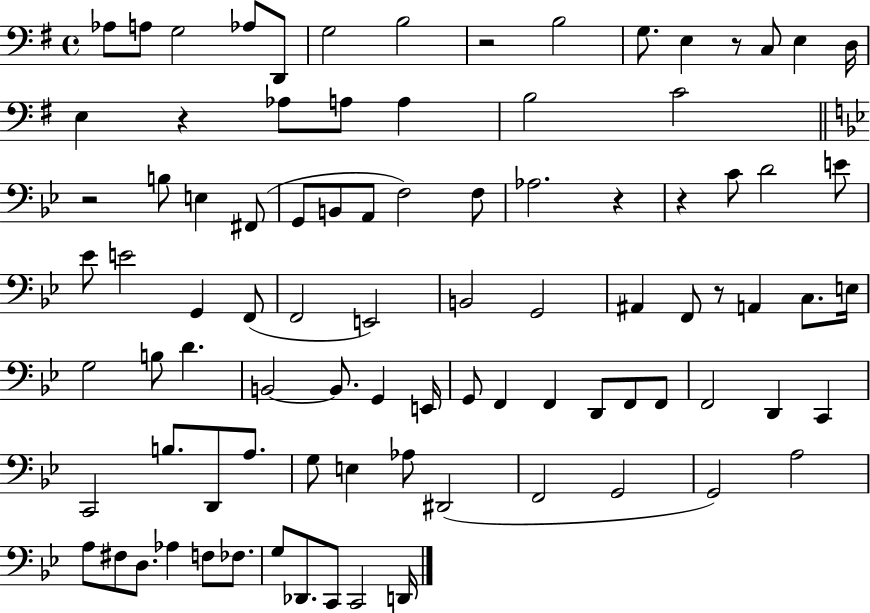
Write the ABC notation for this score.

X:1
T:
M:C
L:1/8
K:G clef=bass
_A, =A, G,4 _A, D,, | G,4 B,4 | z4 B,4 | G,3/2 E,2 z C, E,2 D,/2 |
E,2 z2 _A, =A, =A,2 | B,4 C4 ||
K:Gm clef=bass
z4 =B, =E,2 (^F,, | G,, =B,, A,, F,4) F, | _A,6 z2 | z2 C D4 =E |
E =E4 G,,2 (F,, | F,,4 =E,,4) | =B,,4 G,,4 | ^A,,2 F,, z =A,,2 C,3/2 =E,/2 |
G,4 =B, D3 | =B,,4- =B,,3/2 G,,2 =E,,/2 | G,, F,,2 F,,2 D,, F,, F,, | F,,4 D,,2 C,,2 |
C,,4 =B,3/2 D,, A,3/2 | G, =E,2 _A, (^D,,4 | F,,4 G,,4 | G,,4) A,4 |
A, ^F, D,3/2 _A,2 =F, _F,3/2 | G, _D,,3/2 C,, C,,4 =D,,/2 |]